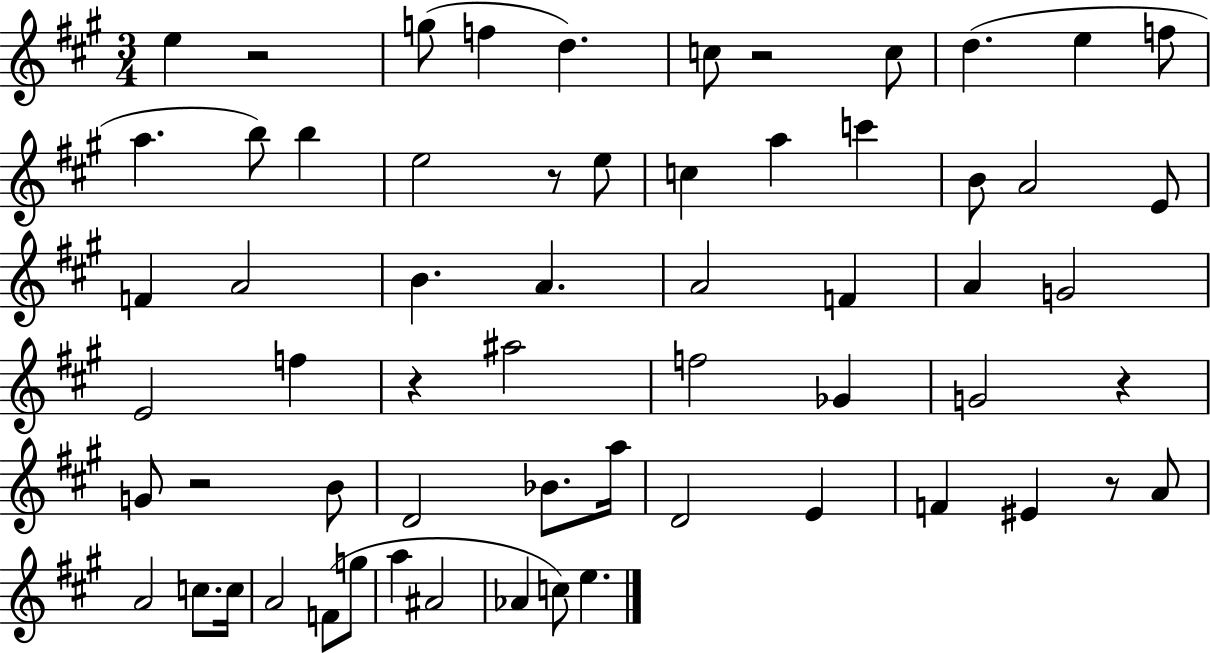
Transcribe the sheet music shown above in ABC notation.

X:1
T:
M:3/4
L:1/8
K:A
e2 z4 | (=g =f2 d3) | =c z4 =c | (d3 e2 =f |
a3 b) b2 | e4 z e | =c2 a2 =c'2 | B A4 E |
=F2 A4 | B3 A3 | A4 =F2 | A2 =G4 |
E4 =f2 | z2 ^a4 | =f4 _G2 | =G4 z2 |
=G z4 B | D4 _B3/2 a/2 | D4 E2 | =F2 ^E2 z A |
A4 =c3/2 =c/2 | A4 (=F =g | a2 ^A4 | _A2 =c) e3 |]